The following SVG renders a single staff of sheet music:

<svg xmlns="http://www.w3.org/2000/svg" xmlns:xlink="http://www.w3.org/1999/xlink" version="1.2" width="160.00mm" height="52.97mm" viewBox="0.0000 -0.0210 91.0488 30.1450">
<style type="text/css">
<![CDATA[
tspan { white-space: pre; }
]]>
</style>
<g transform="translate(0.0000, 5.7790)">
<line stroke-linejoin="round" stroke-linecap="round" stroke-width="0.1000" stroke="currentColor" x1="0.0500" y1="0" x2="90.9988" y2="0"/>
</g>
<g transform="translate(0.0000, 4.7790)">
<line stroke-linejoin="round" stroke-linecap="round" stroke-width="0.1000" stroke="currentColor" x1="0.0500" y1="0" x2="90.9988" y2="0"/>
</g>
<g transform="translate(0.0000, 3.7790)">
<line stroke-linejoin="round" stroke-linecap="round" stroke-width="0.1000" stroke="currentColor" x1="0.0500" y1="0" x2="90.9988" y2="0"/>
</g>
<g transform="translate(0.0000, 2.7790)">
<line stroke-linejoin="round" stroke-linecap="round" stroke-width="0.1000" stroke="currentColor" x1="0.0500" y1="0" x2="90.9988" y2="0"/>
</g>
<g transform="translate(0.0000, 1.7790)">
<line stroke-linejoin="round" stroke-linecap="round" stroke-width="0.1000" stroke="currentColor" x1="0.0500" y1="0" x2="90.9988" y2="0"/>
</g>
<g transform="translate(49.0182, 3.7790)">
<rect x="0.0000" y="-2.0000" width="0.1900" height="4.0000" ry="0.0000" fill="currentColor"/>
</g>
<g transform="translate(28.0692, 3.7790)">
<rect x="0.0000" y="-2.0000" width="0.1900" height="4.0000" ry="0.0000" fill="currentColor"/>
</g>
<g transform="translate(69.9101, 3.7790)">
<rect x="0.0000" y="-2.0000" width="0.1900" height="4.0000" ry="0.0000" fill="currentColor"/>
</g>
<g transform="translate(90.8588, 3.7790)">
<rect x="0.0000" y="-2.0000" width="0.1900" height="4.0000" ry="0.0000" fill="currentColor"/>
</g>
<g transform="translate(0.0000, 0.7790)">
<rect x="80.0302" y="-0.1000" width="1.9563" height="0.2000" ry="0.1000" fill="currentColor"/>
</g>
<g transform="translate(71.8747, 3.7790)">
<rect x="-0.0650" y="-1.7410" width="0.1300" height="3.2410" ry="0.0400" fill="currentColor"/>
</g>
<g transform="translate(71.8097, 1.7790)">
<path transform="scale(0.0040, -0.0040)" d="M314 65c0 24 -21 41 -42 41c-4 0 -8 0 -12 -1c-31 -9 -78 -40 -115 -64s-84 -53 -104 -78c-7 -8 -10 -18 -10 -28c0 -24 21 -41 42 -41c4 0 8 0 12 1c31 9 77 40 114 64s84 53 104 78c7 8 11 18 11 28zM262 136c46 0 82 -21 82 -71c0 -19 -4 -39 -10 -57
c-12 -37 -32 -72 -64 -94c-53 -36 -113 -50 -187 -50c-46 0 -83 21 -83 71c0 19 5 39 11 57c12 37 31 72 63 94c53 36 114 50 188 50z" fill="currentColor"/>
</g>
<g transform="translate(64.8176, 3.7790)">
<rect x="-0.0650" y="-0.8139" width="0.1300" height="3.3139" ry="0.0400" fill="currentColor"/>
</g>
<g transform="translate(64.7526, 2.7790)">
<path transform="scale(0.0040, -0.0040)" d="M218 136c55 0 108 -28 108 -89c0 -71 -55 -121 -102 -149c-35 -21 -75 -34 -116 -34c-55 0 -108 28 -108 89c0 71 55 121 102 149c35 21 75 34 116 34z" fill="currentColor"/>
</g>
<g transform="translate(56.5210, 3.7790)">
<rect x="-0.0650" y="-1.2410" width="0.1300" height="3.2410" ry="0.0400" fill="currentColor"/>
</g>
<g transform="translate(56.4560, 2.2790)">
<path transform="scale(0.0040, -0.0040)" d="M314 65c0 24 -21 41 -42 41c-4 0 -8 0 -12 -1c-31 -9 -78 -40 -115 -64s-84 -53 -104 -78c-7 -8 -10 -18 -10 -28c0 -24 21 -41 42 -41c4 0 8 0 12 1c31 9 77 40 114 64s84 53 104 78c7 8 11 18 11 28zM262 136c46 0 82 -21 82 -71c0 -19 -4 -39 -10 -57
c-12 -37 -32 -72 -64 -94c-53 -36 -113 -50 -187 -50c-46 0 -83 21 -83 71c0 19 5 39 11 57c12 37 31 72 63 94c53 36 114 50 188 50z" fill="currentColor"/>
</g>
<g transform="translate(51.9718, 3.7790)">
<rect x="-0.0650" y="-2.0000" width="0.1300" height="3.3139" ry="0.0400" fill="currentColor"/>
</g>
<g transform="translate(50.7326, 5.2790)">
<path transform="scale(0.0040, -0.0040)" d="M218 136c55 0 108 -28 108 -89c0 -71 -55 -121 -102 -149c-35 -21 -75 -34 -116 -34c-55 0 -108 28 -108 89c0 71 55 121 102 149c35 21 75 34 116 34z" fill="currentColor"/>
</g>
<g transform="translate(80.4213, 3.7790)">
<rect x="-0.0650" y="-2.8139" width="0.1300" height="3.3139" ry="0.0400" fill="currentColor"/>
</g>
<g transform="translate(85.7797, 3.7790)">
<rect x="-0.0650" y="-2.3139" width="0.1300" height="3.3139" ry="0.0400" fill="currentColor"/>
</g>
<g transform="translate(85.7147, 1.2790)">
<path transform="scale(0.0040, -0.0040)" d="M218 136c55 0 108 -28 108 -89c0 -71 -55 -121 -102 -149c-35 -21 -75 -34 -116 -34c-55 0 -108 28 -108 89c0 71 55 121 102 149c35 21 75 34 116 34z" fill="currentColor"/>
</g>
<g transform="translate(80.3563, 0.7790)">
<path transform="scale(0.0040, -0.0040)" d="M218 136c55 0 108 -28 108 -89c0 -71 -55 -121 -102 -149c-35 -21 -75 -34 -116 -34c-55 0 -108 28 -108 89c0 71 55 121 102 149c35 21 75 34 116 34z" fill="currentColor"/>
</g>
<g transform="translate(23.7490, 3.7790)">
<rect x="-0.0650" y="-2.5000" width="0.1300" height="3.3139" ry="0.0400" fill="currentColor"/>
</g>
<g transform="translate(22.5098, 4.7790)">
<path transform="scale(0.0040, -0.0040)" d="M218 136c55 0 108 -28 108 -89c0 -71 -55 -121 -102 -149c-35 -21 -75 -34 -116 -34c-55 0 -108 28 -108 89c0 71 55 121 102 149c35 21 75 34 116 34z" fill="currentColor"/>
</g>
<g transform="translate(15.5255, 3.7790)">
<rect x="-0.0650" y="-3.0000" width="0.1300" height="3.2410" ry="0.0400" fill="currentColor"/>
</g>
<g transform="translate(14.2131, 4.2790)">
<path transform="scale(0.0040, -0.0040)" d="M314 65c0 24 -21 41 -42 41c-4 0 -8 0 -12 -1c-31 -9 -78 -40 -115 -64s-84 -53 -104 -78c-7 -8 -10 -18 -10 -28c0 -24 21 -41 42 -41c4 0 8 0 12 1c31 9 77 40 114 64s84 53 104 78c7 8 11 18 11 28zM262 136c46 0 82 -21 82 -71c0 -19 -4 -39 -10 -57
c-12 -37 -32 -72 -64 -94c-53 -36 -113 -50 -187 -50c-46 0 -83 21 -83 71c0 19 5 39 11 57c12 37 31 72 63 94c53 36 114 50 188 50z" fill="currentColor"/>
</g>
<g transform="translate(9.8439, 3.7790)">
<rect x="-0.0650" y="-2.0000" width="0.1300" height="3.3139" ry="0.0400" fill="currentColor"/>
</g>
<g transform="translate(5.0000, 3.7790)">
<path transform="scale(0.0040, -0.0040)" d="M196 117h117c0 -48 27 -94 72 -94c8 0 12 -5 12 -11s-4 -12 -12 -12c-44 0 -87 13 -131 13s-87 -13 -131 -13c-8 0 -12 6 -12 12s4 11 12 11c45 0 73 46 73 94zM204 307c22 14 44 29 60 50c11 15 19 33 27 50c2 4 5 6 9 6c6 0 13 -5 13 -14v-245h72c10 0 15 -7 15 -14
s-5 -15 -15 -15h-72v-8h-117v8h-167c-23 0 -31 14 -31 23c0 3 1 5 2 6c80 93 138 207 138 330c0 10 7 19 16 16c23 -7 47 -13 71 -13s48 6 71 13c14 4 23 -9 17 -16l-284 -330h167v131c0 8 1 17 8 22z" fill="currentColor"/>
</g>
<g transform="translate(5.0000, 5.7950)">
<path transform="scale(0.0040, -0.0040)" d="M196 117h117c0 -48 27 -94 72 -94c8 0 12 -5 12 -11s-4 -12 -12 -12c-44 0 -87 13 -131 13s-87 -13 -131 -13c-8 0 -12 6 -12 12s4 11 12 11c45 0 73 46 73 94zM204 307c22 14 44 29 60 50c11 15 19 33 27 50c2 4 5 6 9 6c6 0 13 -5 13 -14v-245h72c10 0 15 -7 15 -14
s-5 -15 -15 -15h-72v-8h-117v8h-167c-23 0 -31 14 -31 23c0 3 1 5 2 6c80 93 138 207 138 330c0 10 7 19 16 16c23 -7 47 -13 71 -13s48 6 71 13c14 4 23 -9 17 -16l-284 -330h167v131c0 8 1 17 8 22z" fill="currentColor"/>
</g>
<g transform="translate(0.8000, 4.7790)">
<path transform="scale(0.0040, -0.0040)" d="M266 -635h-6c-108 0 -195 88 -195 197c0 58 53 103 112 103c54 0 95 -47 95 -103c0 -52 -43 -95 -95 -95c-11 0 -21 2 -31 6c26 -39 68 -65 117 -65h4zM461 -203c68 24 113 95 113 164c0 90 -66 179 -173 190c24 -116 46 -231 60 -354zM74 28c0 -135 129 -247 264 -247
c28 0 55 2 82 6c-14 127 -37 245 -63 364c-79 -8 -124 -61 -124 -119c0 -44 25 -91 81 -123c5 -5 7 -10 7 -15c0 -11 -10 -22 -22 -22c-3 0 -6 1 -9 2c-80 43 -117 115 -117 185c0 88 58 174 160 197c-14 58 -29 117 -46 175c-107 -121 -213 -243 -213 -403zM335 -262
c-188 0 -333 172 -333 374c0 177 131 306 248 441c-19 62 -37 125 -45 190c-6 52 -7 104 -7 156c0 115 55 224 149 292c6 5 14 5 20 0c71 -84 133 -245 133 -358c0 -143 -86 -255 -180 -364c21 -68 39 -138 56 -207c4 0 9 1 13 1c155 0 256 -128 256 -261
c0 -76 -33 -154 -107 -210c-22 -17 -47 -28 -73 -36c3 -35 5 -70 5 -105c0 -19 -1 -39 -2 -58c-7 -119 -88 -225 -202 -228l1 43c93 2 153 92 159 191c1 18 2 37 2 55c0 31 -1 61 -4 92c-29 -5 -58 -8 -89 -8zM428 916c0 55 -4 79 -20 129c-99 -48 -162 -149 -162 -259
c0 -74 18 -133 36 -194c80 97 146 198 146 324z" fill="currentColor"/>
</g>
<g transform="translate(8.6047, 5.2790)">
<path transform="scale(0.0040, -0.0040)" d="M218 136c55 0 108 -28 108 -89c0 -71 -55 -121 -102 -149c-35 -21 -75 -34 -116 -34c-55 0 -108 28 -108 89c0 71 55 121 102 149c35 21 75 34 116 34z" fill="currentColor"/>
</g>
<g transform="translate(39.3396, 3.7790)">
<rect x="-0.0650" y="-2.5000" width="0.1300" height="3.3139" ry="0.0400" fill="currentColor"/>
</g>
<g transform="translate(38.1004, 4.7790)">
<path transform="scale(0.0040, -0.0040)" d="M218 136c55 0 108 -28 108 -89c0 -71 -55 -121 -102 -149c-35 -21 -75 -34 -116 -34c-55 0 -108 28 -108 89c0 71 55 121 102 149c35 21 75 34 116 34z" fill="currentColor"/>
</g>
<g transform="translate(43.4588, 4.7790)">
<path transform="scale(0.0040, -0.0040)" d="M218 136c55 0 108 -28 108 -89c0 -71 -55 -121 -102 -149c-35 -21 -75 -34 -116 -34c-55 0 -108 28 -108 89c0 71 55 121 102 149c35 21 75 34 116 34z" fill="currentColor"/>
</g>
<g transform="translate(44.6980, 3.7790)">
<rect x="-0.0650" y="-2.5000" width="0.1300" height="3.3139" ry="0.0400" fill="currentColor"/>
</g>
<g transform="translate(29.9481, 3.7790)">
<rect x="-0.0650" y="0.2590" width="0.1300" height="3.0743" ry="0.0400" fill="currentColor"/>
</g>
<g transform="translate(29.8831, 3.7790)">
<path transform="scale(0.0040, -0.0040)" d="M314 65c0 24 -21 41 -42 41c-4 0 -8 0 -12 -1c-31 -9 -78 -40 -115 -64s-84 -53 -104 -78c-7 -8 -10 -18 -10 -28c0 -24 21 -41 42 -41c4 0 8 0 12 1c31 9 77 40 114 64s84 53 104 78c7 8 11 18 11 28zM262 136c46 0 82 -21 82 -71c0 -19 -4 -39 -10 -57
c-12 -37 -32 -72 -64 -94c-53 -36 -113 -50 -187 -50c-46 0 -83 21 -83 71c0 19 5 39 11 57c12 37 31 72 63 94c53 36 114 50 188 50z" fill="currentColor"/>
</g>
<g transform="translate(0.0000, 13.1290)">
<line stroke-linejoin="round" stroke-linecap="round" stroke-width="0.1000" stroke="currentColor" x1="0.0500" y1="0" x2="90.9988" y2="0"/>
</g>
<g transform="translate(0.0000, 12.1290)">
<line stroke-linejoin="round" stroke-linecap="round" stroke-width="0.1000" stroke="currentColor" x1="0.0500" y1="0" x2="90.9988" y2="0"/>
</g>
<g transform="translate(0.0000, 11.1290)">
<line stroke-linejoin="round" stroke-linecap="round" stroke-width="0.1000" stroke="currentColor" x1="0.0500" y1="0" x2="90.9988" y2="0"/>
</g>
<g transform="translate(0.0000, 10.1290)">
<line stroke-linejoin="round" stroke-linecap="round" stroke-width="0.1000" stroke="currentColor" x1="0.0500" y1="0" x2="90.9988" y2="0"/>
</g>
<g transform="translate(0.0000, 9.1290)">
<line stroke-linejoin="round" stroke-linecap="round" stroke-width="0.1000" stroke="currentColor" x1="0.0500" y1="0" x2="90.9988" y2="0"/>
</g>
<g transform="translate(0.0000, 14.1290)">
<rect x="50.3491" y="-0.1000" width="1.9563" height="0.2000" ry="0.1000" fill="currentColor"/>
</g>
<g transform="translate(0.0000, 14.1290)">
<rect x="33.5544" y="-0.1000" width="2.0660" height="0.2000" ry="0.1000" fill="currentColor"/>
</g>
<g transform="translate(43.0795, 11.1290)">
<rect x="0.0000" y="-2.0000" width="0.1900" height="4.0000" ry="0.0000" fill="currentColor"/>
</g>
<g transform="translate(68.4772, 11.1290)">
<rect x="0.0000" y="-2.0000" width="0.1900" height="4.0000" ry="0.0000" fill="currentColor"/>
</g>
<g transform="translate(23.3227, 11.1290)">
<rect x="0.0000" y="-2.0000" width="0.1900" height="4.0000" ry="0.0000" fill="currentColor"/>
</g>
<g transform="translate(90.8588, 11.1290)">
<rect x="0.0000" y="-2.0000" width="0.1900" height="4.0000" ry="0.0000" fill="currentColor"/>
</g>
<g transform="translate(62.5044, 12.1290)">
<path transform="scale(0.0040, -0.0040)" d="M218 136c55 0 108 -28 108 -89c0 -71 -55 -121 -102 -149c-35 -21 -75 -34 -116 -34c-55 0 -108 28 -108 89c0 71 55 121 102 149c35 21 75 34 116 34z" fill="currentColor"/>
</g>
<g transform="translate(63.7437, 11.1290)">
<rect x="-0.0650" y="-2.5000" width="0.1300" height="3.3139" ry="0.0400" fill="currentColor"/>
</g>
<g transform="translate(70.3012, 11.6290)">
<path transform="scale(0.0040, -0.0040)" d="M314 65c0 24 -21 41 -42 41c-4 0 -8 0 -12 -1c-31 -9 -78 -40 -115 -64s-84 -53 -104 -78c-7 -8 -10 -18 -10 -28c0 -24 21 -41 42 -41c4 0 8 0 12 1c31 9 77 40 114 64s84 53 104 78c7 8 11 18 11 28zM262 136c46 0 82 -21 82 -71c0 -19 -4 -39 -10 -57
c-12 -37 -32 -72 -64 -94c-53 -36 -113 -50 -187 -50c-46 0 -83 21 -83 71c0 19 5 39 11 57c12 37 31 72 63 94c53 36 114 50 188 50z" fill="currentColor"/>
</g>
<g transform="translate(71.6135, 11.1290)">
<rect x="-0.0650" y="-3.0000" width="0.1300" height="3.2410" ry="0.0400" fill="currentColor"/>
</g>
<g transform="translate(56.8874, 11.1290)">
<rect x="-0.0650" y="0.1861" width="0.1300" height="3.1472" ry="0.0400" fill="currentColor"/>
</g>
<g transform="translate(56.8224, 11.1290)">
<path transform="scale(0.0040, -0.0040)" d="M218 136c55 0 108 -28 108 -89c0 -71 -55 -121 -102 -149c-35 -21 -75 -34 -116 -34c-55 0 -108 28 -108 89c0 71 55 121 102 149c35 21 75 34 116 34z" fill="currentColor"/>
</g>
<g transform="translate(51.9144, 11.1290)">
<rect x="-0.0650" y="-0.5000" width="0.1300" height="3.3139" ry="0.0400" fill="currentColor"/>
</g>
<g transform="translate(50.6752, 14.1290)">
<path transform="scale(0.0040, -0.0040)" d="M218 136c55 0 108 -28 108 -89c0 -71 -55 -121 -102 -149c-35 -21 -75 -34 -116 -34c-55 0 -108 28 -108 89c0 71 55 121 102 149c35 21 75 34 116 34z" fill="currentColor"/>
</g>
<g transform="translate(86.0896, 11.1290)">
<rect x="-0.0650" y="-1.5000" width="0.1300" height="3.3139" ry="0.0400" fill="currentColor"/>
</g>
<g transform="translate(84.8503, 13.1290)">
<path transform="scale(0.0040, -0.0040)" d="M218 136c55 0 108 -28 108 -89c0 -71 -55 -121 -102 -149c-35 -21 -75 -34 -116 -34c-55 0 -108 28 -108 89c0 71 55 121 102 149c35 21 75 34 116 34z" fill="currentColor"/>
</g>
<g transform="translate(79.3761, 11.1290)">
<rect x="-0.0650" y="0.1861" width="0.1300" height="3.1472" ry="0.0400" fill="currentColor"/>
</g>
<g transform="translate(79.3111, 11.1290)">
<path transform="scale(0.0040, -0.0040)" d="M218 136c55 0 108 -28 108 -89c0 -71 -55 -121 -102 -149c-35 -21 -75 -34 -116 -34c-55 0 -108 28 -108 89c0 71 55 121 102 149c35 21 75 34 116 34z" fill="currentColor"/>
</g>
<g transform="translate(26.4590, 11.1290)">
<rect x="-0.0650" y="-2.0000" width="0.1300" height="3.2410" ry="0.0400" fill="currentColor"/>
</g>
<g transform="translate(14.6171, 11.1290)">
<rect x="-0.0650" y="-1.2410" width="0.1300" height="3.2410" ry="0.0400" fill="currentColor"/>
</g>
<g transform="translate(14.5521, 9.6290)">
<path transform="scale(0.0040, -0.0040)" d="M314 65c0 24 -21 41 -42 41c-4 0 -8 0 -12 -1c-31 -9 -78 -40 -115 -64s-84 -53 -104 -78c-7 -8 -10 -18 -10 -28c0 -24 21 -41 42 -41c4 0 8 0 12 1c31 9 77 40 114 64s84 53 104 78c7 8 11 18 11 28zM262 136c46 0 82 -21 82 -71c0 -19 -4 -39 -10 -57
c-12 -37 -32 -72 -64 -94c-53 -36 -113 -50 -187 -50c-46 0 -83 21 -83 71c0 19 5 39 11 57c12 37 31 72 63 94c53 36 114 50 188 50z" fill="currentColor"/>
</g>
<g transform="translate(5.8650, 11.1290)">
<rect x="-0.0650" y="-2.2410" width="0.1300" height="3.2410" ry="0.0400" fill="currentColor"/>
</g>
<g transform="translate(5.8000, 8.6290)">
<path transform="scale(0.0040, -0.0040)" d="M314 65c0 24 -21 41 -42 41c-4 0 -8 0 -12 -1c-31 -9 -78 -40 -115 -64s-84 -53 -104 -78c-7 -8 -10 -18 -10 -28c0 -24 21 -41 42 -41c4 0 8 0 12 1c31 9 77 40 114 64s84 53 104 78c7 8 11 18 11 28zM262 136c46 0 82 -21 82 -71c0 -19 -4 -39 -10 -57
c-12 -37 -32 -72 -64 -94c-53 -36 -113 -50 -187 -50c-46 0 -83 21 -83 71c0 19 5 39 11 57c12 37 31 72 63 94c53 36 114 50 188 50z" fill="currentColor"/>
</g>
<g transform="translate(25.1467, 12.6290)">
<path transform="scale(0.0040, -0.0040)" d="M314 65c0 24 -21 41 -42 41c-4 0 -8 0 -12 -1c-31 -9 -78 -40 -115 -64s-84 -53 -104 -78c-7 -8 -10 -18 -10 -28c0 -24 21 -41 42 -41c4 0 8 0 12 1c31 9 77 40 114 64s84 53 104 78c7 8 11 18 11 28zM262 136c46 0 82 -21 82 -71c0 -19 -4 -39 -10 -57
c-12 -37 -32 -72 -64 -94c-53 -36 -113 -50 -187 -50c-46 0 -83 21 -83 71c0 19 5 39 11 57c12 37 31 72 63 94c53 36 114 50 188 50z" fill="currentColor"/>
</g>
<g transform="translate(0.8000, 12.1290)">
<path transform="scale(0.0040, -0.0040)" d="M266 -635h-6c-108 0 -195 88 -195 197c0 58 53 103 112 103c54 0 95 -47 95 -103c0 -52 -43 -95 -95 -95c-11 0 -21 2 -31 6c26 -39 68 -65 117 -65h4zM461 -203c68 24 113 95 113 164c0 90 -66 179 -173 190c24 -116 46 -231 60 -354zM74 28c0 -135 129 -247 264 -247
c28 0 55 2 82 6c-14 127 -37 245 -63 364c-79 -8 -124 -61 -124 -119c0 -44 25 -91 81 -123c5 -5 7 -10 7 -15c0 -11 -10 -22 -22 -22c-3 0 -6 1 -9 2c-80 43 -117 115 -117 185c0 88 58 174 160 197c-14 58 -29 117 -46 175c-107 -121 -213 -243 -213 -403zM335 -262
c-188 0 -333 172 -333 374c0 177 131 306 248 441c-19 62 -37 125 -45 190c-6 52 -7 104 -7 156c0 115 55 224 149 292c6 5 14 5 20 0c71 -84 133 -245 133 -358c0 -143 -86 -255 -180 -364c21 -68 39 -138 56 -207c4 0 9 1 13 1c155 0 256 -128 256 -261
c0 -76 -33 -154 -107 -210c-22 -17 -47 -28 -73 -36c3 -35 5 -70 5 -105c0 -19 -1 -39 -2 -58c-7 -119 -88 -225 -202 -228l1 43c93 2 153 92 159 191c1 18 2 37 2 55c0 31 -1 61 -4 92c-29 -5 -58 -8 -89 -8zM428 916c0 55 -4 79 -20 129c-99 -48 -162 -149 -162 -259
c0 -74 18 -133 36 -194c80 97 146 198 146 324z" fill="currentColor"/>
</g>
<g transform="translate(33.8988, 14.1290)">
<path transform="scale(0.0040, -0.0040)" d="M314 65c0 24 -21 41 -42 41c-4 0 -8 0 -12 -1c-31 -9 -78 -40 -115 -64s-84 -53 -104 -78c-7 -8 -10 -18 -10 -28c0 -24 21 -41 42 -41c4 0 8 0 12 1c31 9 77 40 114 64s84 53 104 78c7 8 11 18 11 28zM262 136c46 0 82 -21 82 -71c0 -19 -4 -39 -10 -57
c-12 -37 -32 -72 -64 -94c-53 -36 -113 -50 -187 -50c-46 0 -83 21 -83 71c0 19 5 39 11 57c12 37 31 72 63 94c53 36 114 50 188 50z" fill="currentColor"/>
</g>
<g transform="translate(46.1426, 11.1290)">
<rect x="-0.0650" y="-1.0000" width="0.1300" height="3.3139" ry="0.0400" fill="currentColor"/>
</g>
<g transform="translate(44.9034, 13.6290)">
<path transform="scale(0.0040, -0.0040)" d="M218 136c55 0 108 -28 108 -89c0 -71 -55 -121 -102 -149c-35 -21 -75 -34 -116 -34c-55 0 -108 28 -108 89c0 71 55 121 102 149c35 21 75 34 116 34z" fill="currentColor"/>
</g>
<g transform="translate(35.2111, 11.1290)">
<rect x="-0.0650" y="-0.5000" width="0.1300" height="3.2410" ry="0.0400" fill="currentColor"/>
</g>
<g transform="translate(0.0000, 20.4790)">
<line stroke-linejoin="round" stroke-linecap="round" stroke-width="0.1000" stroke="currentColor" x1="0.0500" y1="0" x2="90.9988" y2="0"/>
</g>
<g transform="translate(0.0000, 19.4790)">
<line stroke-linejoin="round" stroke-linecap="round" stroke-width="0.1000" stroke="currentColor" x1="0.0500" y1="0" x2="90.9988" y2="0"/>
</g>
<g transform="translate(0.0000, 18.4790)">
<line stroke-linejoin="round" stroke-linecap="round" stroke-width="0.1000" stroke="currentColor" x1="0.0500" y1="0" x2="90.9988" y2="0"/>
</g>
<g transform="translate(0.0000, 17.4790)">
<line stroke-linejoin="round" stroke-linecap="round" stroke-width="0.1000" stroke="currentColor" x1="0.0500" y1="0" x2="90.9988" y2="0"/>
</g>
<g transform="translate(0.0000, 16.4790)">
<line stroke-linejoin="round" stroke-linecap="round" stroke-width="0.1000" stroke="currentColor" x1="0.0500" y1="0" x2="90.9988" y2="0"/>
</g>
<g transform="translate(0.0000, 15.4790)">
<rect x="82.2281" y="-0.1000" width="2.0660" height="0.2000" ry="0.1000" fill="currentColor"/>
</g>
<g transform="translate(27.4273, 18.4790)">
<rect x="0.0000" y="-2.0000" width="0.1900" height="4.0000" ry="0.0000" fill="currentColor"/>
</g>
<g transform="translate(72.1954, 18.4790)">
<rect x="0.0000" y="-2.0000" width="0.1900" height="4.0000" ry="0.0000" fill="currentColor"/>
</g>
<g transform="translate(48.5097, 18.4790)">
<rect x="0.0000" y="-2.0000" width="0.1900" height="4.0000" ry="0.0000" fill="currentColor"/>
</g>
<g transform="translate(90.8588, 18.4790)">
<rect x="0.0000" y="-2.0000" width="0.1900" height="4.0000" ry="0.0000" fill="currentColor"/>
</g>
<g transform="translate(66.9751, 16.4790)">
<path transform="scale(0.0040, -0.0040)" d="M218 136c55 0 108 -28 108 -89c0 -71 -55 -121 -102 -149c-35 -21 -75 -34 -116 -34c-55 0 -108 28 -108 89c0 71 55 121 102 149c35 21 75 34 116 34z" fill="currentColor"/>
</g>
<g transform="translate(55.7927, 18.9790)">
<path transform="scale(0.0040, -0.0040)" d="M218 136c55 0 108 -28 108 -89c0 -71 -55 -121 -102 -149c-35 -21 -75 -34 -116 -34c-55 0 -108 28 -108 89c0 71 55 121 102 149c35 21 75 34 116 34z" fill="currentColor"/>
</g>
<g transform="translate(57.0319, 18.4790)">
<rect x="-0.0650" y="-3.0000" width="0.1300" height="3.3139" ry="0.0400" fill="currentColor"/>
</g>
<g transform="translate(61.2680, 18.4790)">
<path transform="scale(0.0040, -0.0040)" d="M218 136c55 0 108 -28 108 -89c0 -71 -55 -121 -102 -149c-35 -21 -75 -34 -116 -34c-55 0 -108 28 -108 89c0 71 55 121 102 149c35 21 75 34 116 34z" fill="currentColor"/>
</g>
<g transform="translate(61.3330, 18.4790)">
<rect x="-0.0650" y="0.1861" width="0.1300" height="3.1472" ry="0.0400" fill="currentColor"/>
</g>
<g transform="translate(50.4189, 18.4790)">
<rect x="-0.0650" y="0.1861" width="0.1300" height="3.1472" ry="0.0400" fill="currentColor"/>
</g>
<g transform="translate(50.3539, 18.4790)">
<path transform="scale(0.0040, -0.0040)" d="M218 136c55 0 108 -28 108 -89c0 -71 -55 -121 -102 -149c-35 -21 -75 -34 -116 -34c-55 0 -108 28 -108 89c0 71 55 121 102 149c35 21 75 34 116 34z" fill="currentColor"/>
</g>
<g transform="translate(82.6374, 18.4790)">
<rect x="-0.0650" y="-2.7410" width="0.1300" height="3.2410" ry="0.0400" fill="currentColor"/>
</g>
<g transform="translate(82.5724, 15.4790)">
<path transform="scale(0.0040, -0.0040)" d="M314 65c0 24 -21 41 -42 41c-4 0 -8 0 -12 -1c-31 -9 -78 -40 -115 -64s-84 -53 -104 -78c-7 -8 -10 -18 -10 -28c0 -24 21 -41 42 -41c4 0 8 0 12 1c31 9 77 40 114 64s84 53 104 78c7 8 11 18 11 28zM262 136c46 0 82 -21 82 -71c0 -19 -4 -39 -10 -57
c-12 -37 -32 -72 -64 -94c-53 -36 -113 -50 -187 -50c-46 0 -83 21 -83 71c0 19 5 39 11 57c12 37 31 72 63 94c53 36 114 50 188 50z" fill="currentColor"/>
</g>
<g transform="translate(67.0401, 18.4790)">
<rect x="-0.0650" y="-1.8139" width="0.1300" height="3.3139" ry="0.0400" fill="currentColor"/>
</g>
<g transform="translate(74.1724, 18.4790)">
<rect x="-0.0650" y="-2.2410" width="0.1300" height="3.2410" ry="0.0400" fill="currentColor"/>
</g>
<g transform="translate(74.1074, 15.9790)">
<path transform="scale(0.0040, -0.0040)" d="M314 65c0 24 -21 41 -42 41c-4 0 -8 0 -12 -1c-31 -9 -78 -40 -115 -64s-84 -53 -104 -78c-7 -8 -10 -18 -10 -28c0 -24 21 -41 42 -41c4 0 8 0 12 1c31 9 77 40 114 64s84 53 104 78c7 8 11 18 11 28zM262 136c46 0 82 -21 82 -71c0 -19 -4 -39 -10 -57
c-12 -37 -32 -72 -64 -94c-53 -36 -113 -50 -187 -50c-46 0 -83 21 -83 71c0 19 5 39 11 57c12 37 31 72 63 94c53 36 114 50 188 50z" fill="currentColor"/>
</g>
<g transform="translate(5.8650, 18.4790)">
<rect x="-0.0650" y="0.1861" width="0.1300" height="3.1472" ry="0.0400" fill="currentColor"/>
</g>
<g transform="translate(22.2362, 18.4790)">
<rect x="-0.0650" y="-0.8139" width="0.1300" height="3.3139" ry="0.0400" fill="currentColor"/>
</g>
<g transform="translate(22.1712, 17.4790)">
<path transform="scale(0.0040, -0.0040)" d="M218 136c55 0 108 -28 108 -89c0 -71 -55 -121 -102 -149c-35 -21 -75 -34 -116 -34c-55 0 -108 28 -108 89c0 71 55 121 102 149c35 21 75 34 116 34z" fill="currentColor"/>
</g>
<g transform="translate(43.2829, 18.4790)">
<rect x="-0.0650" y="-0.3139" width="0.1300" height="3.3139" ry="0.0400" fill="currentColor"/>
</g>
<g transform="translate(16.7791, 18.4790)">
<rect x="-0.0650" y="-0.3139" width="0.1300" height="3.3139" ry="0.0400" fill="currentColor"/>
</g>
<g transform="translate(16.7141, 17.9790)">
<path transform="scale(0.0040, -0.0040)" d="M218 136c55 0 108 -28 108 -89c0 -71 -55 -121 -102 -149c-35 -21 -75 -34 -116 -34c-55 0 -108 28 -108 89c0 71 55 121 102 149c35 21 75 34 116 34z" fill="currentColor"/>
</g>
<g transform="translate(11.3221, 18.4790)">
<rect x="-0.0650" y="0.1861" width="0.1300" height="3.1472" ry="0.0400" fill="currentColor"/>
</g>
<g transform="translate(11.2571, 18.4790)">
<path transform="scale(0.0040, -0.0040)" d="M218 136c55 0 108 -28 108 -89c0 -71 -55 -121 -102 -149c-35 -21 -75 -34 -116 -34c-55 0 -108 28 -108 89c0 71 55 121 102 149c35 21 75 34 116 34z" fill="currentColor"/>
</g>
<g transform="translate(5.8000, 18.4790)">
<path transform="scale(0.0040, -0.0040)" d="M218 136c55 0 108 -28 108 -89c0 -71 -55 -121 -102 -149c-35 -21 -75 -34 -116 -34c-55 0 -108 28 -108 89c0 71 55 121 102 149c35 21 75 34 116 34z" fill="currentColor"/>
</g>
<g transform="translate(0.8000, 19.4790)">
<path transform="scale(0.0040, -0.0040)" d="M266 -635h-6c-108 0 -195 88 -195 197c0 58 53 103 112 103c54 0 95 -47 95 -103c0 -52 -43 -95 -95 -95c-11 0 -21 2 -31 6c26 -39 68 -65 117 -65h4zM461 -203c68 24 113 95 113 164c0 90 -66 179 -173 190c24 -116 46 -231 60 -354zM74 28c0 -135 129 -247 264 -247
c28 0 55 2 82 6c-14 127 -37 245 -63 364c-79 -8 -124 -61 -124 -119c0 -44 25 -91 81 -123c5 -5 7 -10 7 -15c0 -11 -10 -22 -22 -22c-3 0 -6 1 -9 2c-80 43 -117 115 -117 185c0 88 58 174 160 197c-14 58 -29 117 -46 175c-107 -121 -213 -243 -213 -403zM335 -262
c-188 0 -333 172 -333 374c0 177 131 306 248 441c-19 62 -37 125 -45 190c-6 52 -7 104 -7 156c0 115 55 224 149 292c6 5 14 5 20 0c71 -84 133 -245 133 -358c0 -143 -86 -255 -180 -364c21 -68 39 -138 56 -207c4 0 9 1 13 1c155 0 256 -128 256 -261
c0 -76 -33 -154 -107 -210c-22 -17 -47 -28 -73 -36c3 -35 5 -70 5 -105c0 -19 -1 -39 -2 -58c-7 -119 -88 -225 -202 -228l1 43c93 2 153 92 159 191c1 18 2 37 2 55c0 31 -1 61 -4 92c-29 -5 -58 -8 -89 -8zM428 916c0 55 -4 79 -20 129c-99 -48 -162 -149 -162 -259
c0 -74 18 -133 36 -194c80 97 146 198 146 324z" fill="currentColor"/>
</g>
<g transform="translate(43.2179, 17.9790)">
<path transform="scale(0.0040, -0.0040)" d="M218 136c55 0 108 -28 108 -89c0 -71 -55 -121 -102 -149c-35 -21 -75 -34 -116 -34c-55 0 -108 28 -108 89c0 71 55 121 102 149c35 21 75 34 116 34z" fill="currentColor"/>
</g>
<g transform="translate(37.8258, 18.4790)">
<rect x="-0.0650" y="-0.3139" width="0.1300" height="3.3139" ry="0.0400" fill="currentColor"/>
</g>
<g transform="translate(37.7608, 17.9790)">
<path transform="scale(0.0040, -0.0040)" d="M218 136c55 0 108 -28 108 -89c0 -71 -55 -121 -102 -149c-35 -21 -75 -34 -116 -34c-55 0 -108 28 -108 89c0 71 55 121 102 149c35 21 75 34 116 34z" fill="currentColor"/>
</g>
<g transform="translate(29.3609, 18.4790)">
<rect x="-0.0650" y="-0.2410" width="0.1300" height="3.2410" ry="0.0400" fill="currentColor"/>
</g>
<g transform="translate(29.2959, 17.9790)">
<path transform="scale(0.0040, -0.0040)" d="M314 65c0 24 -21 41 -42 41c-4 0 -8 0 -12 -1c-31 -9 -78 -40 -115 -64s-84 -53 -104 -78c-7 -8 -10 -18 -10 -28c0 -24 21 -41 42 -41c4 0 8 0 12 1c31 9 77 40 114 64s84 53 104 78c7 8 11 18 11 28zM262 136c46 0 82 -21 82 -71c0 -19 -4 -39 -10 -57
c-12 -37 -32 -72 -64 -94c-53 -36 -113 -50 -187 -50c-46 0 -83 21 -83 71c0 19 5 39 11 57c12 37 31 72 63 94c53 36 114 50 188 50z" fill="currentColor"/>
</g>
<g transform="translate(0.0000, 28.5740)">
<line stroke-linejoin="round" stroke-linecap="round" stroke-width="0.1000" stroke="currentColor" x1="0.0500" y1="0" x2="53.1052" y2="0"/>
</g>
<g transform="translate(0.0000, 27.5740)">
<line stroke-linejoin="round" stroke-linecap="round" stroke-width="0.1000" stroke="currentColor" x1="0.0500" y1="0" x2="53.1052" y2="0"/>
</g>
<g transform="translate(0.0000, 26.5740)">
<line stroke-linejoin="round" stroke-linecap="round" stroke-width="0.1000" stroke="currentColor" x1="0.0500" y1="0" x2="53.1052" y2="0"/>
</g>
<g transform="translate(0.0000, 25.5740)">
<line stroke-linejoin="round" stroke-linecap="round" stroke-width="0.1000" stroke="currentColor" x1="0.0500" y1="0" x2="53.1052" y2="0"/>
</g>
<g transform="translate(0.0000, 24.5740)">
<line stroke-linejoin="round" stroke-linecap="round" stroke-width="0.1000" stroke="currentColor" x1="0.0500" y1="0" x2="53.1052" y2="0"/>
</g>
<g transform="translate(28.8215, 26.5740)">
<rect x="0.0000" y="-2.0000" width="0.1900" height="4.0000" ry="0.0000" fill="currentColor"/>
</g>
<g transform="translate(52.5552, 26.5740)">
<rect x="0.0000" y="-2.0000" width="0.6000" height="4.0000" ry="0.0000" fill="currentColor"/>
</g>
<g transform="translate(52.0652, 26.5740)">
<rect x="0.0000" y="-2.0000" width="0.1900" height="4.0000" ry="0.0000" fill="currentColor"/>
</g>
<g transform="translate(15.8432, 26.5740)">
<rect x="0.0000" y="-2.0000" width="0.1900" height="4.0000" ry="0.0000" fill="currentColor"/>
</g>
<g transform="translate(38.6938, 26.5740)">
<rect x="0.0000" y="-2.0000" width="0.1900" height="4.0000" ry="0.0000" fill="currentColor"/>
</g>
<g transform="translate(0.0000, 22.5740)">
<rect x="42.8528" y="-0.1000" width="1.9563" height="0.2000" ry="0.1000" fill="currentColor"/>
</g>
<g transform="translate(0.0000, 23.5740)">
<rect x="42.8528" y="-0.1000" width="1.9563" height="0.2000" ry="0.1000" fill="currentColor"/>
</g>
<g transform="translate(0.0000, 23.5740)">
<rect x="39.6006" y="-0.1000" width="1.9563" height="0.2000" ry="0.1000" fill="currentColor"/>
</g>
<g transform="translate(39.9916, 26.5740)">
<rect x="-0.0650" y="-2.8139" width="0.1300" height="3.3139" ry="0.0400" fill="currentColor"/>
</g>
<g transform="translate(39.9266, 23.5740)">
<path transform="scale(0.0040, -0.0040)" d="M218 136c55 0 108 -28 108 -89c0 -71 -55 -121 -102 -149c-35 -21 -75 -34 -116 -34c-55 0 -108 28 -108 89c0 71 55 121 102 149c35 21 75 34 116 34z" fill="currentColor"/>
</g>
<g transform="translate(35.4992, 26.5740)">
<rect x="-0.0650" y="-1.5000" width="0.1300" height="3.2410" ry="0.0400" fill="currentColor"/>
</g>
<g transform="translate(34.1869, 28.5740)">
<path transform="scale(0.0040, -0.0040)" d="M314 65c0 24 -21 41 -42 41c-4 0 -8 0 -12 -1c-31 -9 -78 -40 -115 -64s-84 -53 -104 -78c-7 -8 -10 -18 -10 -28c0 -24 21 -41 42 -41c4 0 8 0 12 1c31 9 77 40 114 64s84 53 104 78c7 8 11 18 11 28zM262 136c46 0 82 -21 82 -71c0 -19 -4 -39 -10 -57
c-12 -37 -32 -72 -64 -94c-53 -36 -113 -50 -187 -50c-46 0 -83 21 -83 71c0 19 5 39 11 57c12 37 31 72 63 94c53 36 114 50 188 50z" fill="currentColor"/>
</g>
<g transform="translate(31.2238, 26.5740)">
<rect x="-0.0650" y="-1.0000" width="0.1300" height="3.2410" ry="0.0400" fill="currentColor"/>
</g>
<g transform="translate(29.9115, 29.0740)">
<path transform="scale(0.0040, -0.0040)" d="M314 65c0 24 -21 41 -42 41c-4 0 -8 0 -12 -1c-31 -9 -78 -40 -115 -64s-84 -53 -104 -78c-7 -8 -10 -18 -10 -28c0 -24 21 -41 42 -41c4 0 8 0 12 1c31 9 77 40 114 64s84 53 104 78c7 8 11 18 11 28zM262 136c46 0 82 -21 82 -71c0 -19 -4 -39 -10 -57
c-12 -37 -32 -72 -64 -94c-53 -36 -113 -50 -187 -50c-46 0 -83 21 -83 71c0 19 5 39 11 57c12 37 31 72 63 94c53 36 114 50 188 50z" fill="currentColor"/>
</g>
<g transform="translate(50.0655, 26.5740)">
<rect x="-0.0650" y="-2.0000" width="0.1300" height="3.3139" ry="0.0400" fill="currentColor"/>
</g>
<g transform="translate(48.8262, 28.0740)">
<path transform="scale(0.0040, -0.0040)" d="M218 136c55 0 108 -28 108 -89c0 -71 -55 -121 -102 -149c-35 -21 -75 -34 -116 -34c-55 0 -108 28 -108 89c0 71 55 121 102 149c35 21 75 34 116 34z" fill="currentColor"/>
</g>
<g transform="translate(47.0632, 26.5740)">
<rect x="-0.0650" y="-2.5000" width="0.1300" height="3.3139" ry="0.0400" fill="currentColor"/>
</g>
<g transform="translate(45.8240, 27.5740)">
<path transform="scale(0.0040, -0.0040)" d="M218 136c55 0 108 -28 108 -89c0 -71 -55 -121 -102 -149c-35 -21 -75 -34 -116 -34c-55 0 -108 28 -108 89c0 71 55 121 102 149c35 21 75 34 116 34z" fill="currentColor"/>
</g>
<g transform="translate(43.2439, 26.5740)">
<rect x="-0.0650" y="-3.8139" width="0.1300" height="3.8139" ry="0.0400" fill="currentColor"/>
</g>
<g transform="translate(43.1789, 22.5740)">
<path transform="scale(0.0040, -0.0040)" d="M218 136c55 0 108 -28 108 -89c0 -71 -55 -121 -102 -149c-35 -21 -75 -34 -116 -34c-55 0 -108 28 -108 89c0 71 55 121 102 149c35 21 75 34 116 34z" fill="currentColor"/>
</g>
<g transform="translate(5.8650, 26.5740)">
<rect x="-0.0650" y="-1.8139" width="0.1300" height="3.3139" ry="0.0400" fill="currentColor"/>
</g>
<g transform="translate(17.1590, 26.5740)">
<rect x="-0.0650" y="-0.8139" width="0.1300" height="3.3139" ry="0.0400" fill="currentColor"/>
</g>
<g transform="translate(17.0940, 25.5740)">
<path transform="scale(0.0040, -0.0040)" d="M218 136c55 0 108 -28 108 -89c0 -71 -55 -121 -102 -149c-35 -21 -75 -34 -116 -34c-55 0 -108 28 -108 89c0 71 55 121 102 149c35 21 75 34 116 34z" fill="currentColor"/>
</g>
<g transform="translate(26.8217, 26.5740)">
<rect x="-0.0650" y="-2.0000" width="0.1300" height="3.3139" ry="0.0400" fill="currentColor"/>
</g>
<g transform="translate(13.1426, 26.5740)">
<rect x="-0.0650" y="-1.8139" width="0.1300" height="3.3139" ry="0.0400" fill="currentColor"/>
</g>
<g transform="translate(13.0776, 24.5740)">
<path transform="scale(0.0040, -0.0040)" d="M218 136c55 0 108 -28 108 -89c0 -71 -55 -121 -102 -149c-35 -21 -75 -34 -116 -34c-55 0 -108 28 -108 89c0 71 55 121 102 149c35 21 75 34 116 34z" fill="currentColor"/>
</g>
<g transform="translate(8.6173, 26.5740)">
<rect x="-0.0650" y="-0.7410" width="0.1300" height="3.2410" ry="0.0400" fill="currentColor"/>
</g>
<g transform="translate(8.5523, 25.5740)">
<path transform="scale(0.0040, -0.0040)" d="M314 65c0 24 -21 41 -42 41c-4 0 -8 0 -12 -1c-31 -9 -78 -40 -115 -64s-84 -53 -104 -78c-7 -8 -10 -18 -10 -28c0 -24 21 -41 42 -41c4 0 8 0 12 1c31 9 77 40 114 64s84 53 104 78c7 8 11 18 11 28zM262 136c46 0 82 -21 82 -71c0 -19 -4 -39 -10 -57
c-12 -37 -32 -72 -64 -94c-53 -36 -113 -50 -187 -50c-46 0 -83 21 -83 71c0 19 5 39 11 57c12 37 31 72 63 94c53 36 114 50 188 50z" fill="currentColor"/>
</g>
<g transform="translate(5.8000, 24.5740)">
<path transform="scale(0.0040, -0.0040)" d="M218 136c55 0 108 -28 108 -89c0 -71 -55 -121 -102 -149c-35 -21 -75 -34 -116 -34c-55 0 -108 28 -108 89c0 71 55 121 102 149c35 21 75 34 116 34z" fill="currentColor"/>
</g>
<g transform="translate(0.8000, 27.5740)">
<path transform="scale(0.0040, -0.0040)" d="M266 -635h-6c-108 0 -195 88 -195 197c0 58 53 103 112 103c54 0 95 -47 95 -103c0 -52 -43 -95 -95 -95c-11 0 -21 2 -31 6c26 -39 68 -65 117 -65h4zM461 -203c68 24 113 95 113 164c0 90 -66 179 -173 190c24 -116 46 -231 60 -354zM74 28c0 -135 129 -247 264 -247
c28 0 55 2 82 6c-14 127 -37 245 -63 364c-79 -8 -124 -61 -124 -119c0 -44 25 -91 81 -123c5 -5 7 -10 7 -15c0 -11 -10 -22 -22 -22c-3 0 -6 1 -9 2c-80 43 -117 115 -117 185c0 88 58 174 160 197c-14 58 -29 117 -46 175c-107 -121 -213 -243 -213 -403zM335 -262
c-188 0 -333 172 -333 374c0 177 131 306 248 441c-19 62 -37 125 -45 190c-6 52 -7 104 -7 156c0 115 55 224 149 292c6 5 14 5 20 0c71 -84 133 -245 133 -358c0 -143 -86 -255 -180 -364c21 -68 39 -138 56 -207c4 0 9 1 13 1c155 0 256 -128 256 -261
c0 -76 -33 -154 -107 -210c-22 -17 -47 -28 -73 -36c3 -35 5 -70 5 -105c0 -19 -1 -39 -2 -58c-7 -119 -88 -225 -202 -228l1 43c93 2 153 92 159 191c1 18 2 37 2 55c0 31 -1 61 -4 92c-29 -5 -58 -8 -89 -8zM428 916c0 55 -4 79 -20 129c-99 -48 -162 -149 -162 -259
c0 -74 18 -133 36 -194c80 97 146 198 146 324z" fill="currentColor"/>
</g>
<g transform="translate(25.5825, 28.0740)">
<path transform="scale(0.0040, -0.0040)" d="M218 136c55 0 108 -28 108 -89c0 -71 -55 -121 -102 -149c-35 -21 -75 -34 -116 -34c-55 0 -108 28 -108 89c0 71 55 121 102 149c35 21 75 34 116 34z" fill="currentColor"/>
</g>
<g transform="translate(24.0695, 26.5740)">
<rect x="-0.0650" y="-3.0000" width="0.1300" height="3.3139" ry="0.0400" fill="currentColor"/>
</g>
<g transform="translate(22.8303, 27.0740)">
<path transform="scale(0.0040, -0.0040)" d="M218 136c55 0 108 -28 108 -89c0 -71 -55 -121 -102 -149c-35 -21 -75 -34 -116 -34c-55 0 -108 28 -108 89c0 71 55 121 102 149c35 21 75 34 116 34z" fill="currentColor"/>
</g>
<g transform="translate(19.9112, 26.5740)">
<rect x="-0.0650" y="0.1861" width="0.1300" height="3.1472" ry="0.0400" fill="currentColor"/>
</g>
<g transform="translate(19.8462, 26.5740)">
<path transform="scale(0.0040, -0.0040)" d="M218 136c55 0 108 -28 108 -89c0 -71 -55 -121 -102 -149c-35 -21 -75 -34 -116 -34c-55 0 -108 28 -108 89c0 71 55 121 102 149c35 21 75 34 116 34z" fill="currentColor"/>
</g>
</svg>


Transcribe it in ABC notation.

X:1
T:
M:4/4
L:1/8
K:C
F2 A4 G2 | B4 G2 G2 | F2 e4 d2 | f4 a2 g2 |
g4 e4 | F4 C4 | D2 C2 B2 G2 | A4 B2 E2 |
B2 B2 c2 d2 | c4 c2 c2 | B2 A2 B2 f2 | g4 a4 |
f2 d4 f2 | d2 B2 A2 F2 | D4 E4 | a2 c'2 G2 F2 |]